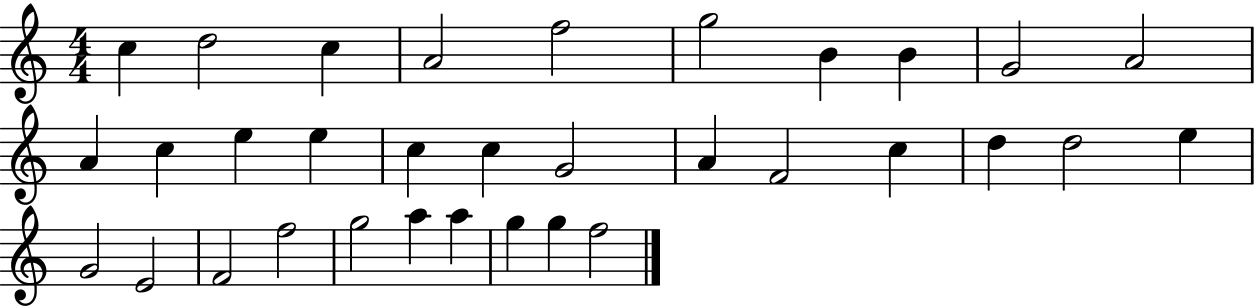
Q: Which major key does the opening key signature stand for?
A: C major